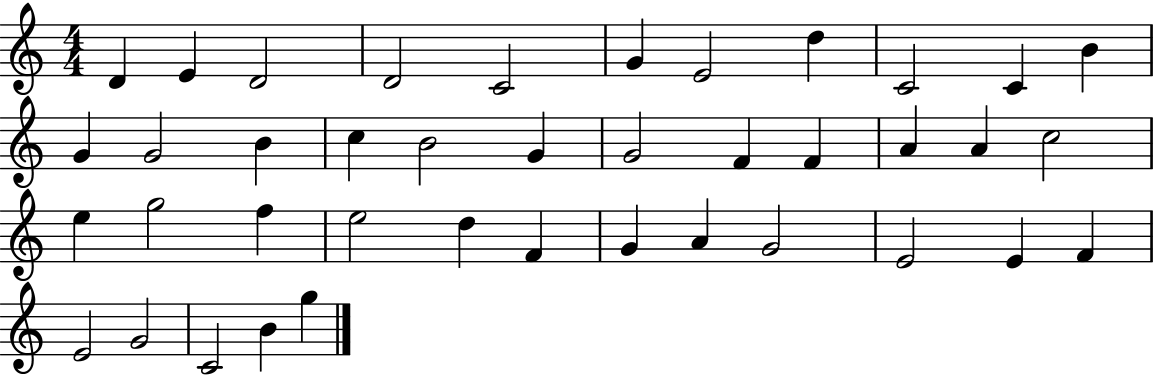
{
  \clef treble
  \numericTimeSignature
  \time 4/4
  \key c \major
  d'4 e'4 d'2 | d'2 c'2 | g'4 e'2 d''4 | c'2 c'4 b'4 | \break g'4 g'2 b'4 | c''4 b'2 g'4 | g'2 f'4 f'4 | a'4 a'4 c''2 | \break e''4 g''2 f''4 | e''2 d''4 f'4 | g'4 a'4 g'2 | e'2 e'4 f'4 | \break e'2 g'2 | c'2 b'4 g''4 | \bar "|."
}